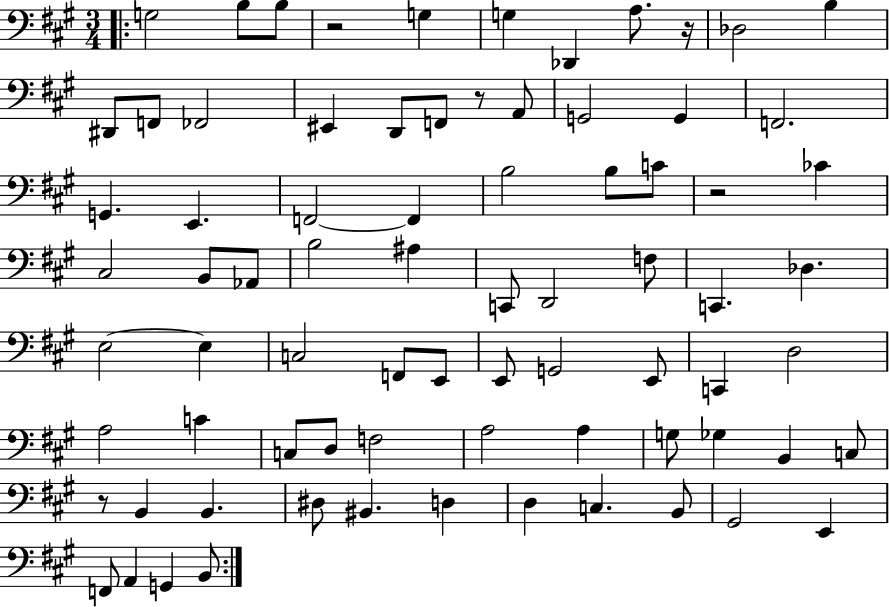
G3/h B3/e B3/e R/h G3/q G3/q Db2/q A3/e. R/s Db3/h B3/q D#2/e F2/e Fb2/h E#2/q D2/e F2/e R/e A2/e G2/h G2/q F2/h. G2/q. E2/q. F2/h F2/q B3/h B3/e C4/e R/h Cb4/q C#3/h B2/e Ab2/e B3/h A#3/q C2/e D2/h F3/e C2/q. Db3/q. E3/h E3/q C3/h F2/e E2/e E2/e G2/h E2/e C2/q D3/h A3/h C4/q C3/e D3/e F3/h A3/h A3/q G3/e Gb3/q B2/q C3/e R/e B2/q B2/q. D#3/e B#2/q. D3/q D3/q C3/q. B2/e G#2/h E2/q F2/e A2/q G2/q B2/e